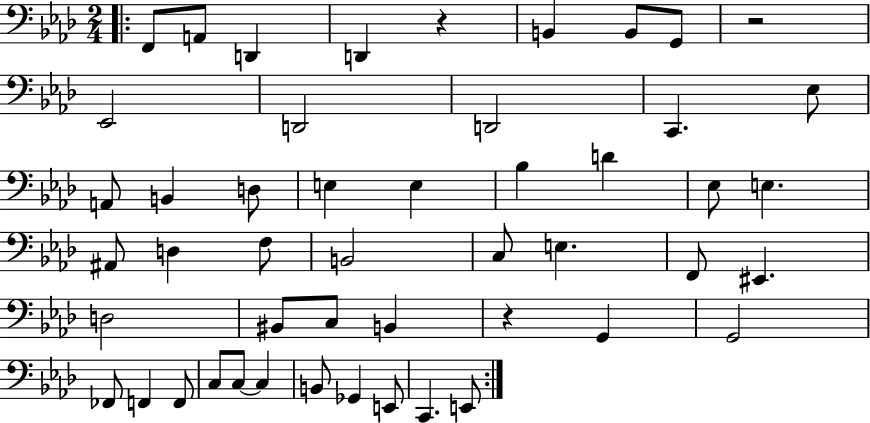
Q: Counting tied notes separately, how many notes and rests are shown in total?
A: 49